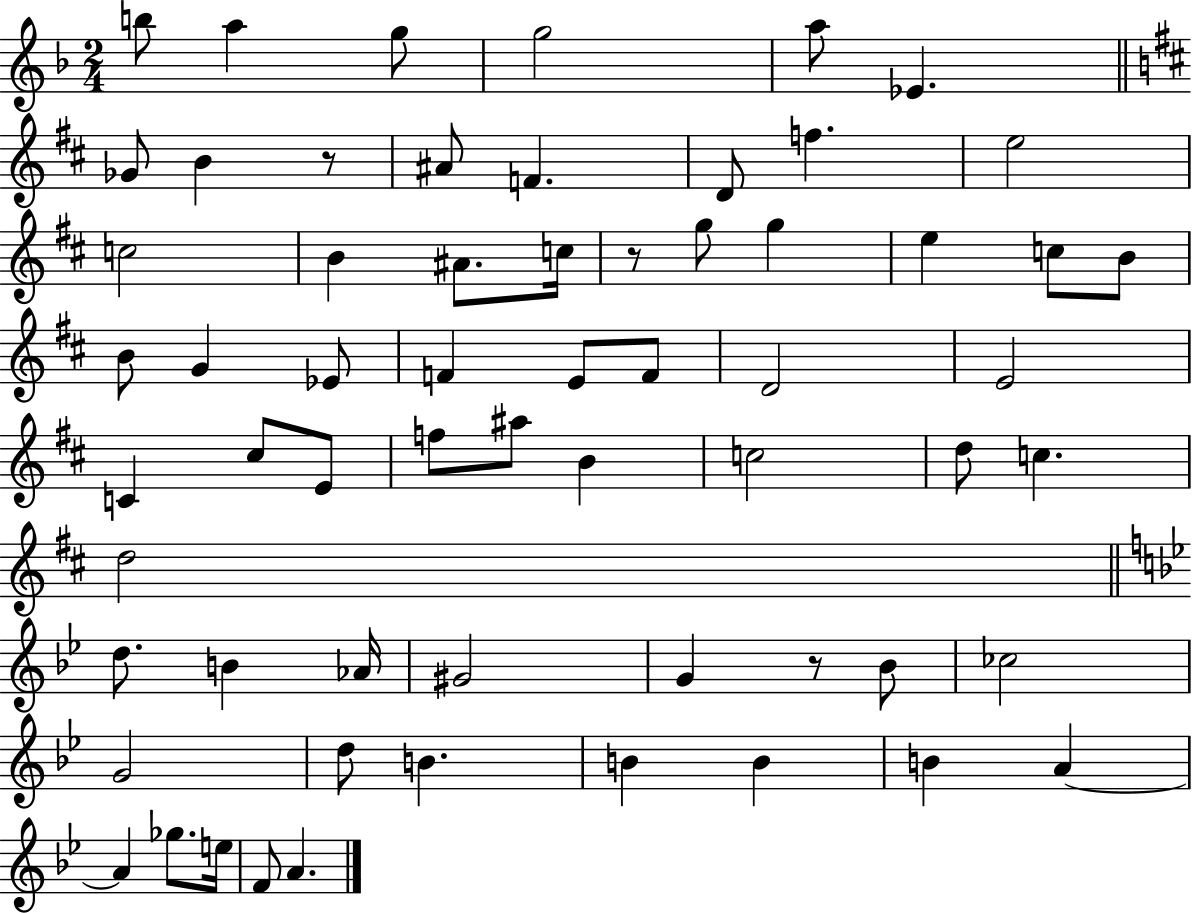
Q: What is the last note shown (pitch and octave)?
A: A4